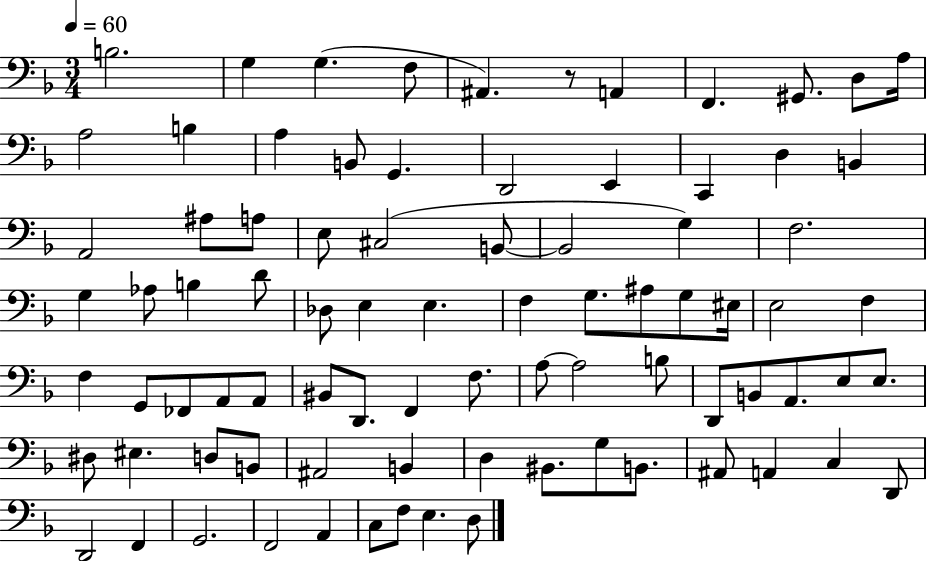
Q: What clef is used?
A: bass